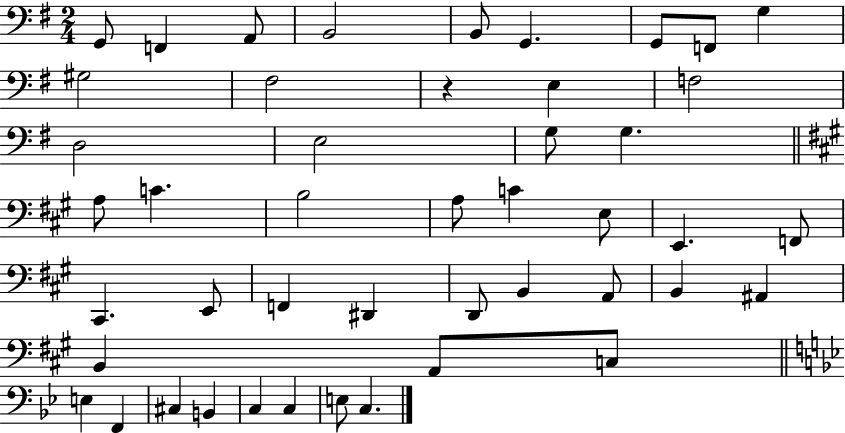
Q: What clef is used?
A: bass